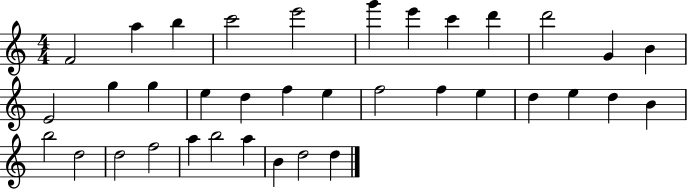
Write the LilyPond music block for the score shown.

{
  \clef treble
  \numericTimeSignature
  \time 4/4
  \key c \major
  f'2 a''4 b''4 | c'''2 e'''2 | g'''4 e'''4 c'''4 d'''4 | d'''2 g'4 b'4 | \break e'2 g''4 g''4 | e''4 d''4 f''4 e''4 | f''2 f''4 e''4 | d''4 e''4 d''4 b'4 | \break b''2 d''2 | d''2 f''2 | a''4 b''2 a''4 | b'4 d''2 d''4 | \break \bar "|."
}